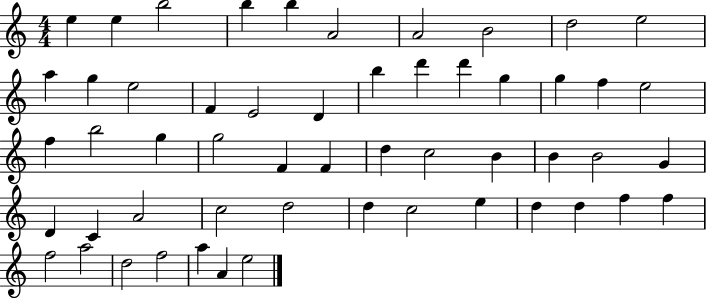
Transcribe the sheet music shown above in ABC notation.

X:1
T:
M:4/4
L:1/8
K:C
e2 e2 b4 | b2 b2 A4 | A4 B4 | d4 e4 |
a2 g2 e4 | F2 E4 D2 | b2 d'2 d'2 g2 | g2 f2 e4 |
f2 b4 g2 | g4 F2 F2 | d2 c4 B2 | B2 B4 G2 |
D2 C2 A4 | c4 d4 | d2 c4 e2 | d2 d2 f2 f2 |
f4 a4 | d4 f4 | a2 A2 e4 |]